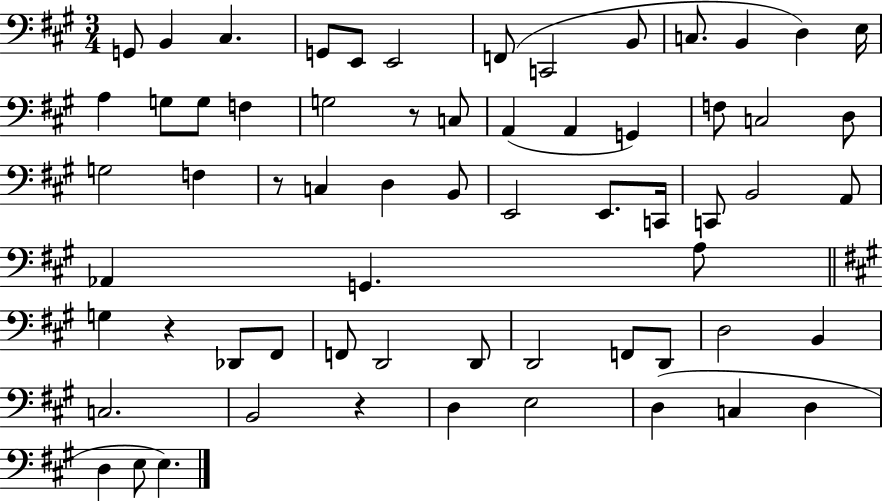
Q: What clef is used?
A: bass